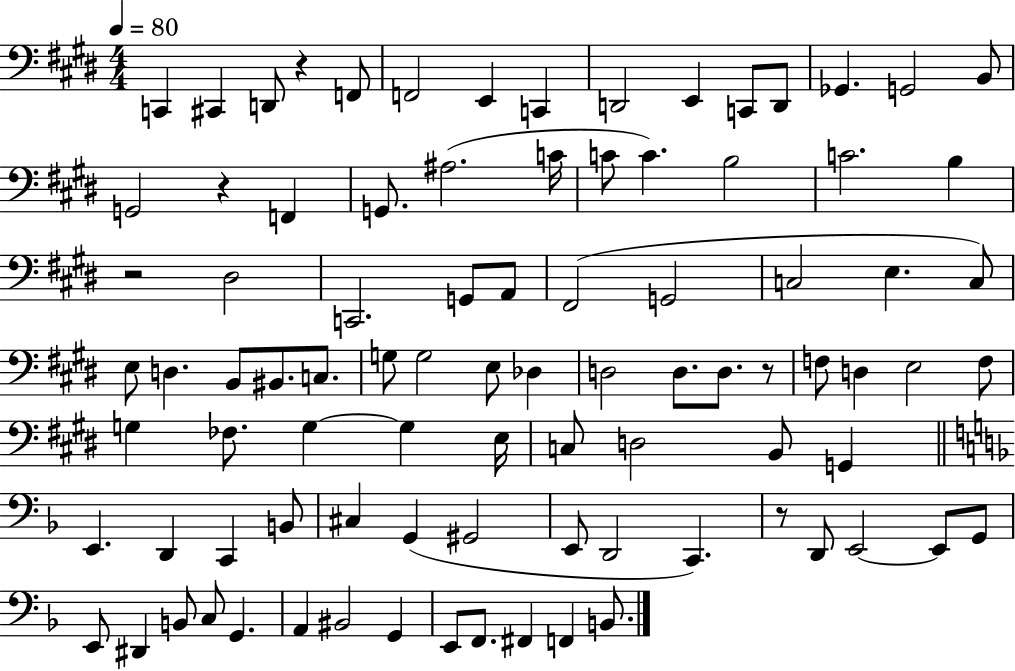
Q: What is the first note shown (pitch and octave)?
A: C2